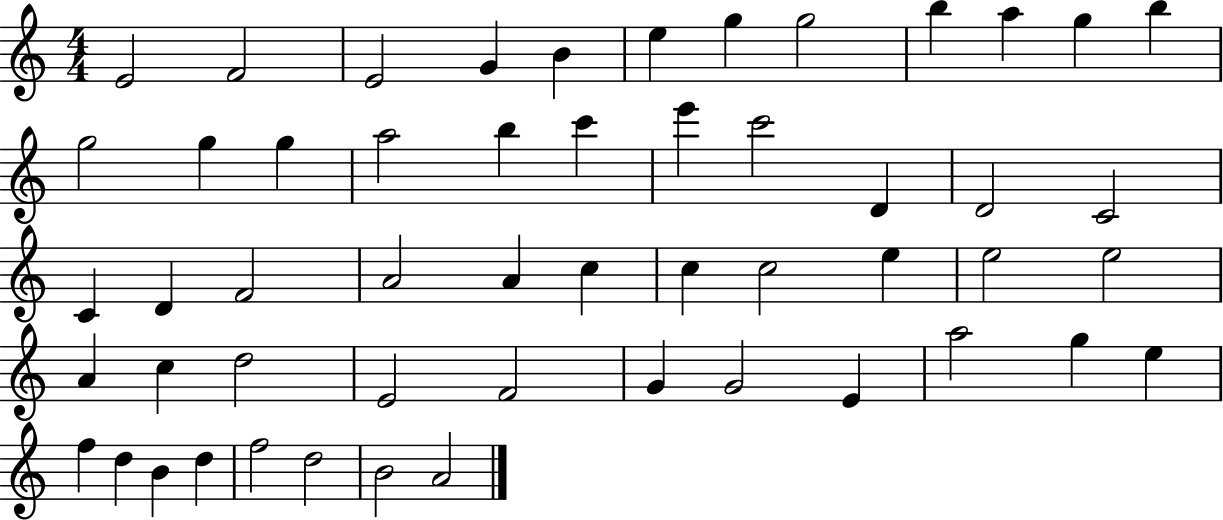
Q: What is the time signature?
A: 4/4